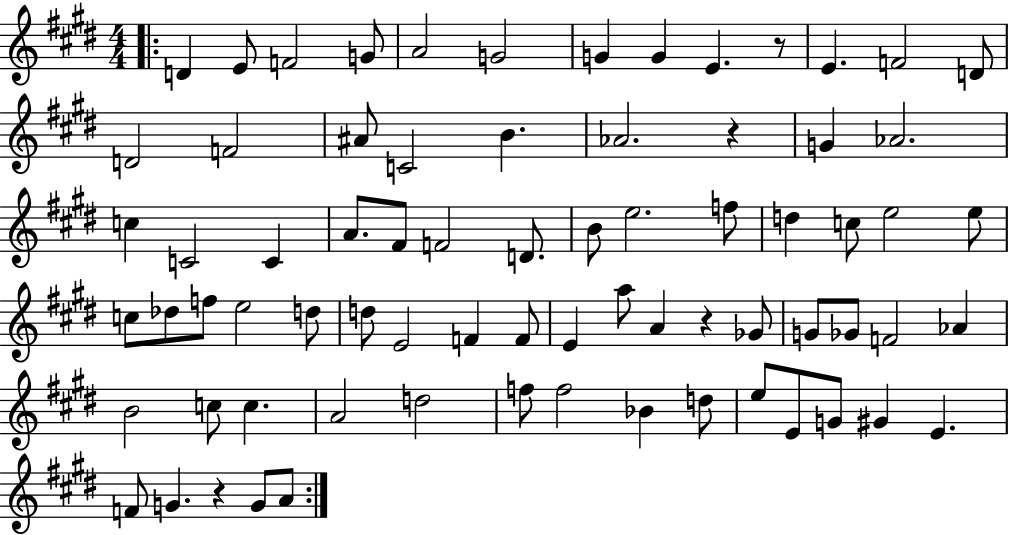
{
  \clef treble
  \numericTimeSignature
  \time 4/4
  \key e \major
  \repeat volta 2 { \bar ".|:" d'4 e'8 f'2 g'8 | a'2 g'2 | g'4 g'4 e'4. r8 | e'4. f'2 d'8 | \break d'2 f'2 | ais'8 c'2 b'4. | aes'2. r4 | g'4 aes'2. | \break c''4 c'2 c'4 | a'8. fis'8 f'2 d'8. | b'8 e''2. f''8 | d''4 c''8 e''2 e''8 | \break c''8 des''8 f''8 e''2 d''8 | d''8 e'2 f'4 f'8 | e'4 a''8 a'4 r4 ges'8 | g'8 ges'8 f'2 aes'4 | \break b'2 c''8 c''4. | a'2 d''2 | f''8 f''2 bes'4 d''8 | e''8 e'8 g'8 gis'4 e'4. | \break f'8 g'4. r4 g'8 a'8 | }
}